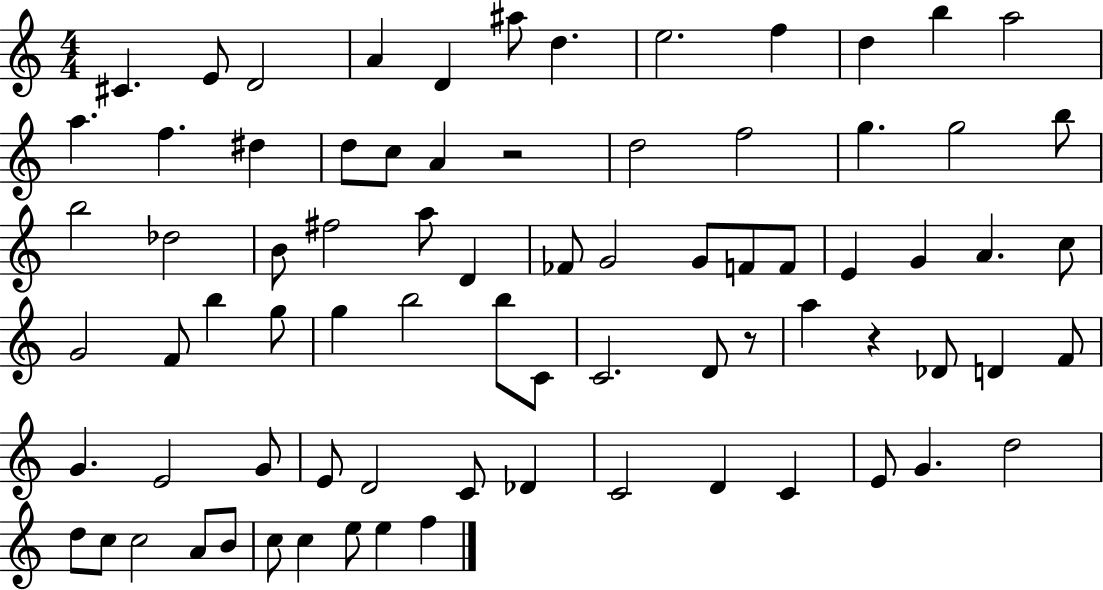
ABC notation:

X:1
T:
M:4/4
L:1/8
K:C
^C3 E D4 | A2 D2 ^a d3 | e6 f2 | d2 b2 a4 |
a3 f3 ^d2 | d c A2 z4 | d4 f4 | g3 g4 b |
b4 _d4 | B ^f4 a D2 | _F G4 G =F =F | E2 G2 A3 c |
G4 F b2 g | g2 b4 b C | C6 D z | a2 z2 _D =D2 F |
G3 E4 G | E D4 C _D2 | C4 D2 C2 | E G3 d4 |
d c c4 A B | c c2 e e2 f2 |]